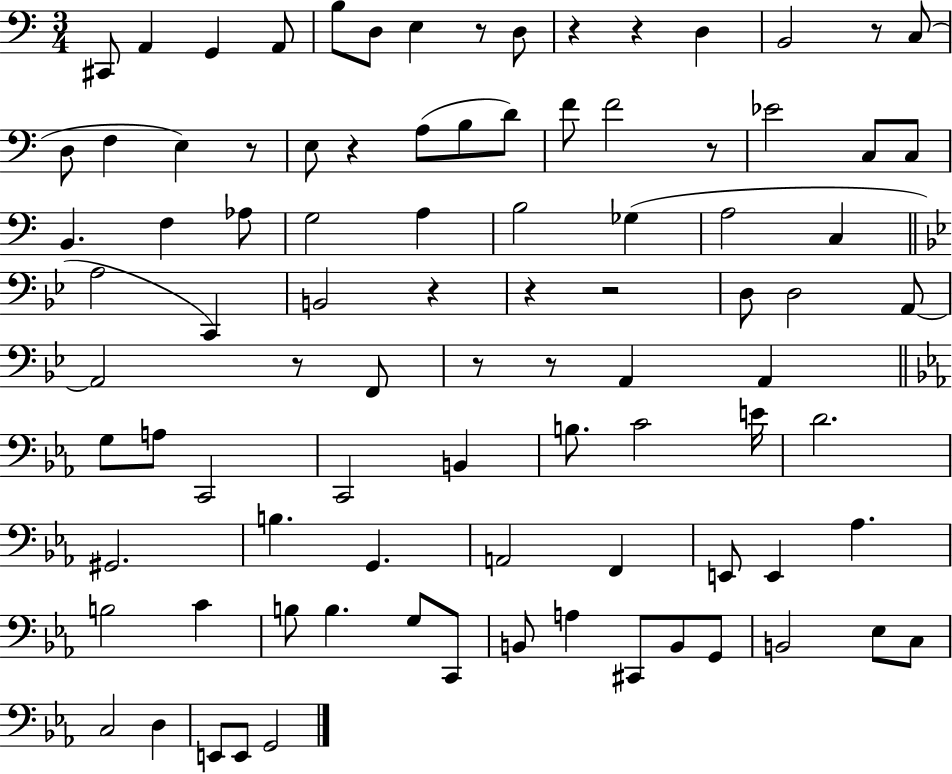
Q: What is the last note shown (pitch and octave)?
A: G2